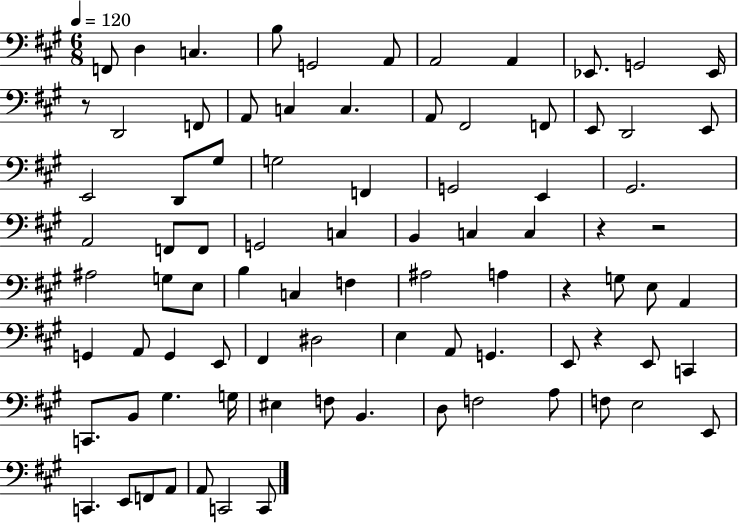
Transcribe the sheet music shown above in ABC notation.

X:1
T:
M:6/8
L:1/8
Q:1/4=120
K:A clef=bass
=F,, D,2 =C,3 | B, =G,,4 A,, | A,,4 A,,2 | _E,,3/2 =G,,4 _E,,/2 |
z D,,4 =F,, | A,, =C,2 =C,3 | A,, F,,4 =F,, | E,, D,,4 E,, |
E,,4 D,, G, | =G,4 =F,,2 | =G,,4 E,,2 | G,,6 |
A,,4 =F,, =F,, | =G,,4 =C,2 | B,,2 =C,2 =C,2 | z2 z4 |
^A,4 =G, E, | B,2 =C,2 =F,2 | ^A,4 =A,2 | z2 =G, E, A,,2 |
=G,,2 A,, =G,,2 E,, | F,,2 ^D,4 | E,2 A,, =G,,3 | E,, z2 E,, =C,,2 |
=C,,3/2 B,, G,3 =G,/2 | ^E,2 =F, B,,3 | D, =F,4 A, | =F, E,4 E,, |
=C,,3 E,, =F,, A,, | A,, =C,,4 =C,, |]